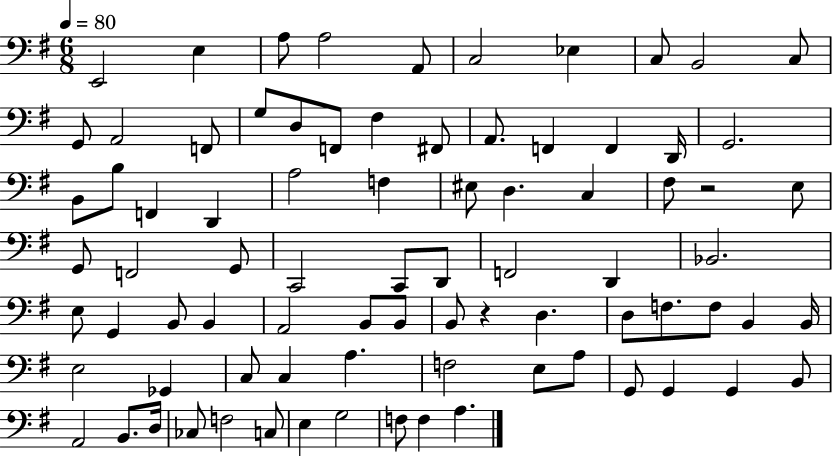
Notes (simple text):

E2/h E3/q A3/e A3/h A2/e C3/h Eb3/q C3/e B2/h C3/e G2/e A2/h F2/e G3/e D3/e F2/e F#3/q F#2/e A2/e. F2/q F2/q D2/s G2/h. B2/e B3/e F2/q D2/q A3/h F3/q E#3/e D3/q. C3/q F#3/e R/h E3/e G2/e F2/h G2/e C2/h C2/e D2/e F2/h D2/q Bb2/h. E3/e G2/q B2/e B2/q A2/h B2/e B2/e B2/e R/q D3/q. D3/e F3/e. F3/e B2/q B2/s E3/h Gb2/q C3/e C3/q A3/q. F3/h E3/e A3/e G2/e G2/q G2/q B2/e A2/h B2/e. D3/s Cb3/e F3/h C3/e E3/q G3/h F3/e F3/q A3/q.